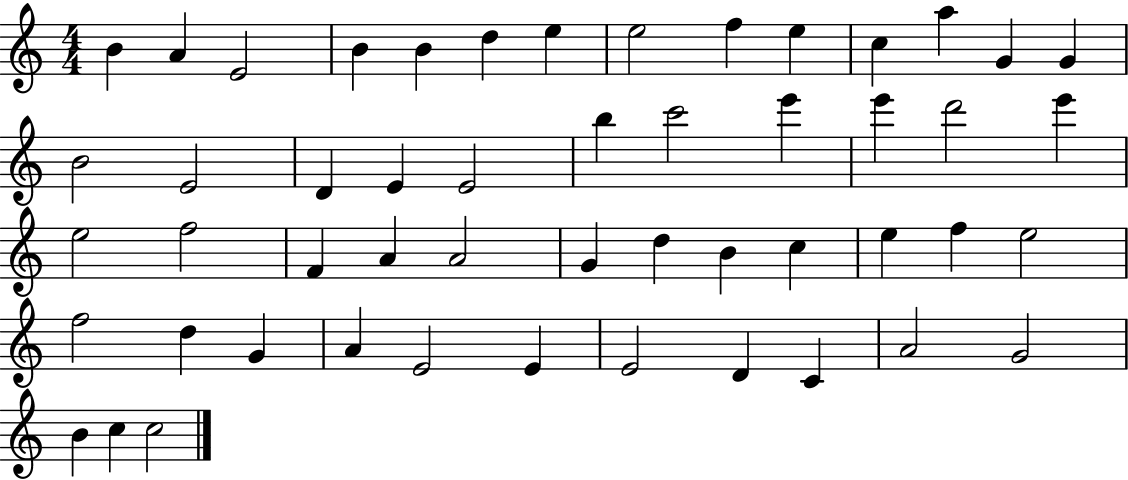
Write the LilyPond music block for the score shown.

{
  \clef treble
  \numericTimeSignature
  \time 4/4
  \key c \major
  b'4 a'4 e'2 | b'4 b'4 d''4 e''4 | e''2 f''4 e''4 | c''4 a''4 g'4 g'4 | \break b'2 e'2 | d'4 e'4 e'2 | b''4 c'''2 e'''4 | e'''4 d'''2 e'''4 | \break e''2 f''2 | f'4 a'4 a'2 | g'4 d''4 b'4 c''4 | e''4 f''4 e''2 | \break f''2 d''4 g'4 | a'4 e'2 e'4 | e'2 d'4 c'4 | a'2 g'2 | \break b'4 c''4 c''2 | \bar "|."
}